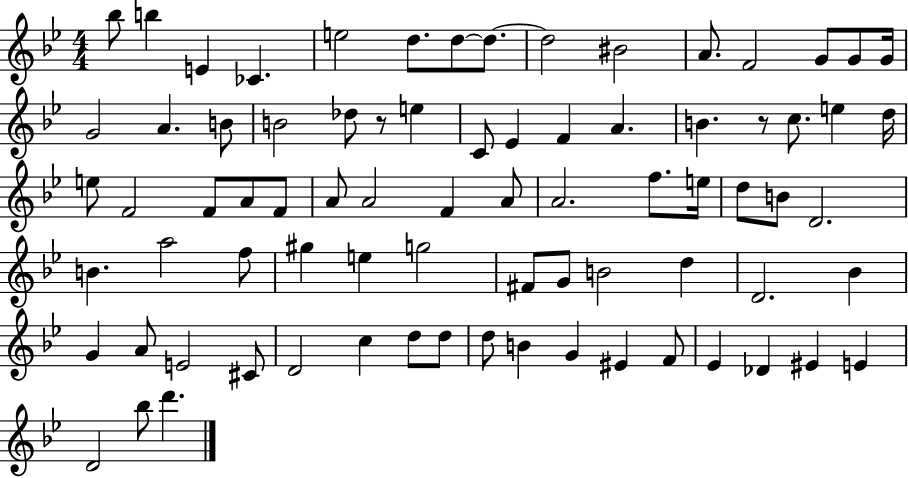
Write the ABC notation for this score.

X:1
T:
M:4/4
L:1/8
K:Bb
b =b2 =E2 _C3 | =e4 d3/2 d- d3/2- | d4 ^B4 | A3/2 F4 G G G/2 |
G4 A3 =B | =B4 _d z =e2 | C E2 F2 A3 | =B3 z c3/2 =e2 d/2 |
=e F4 F A F | A A4 F2 A | A6 f3/2 =e/2 | d =B D6 |
=B3 a4 f | ^g2 =e2 =g4 | ^F G =B4 d2 | D6 B2 |
G2 A =E4 ^C | D4 c2 d d | d =B2 G2 ^E2 F | E2 _D2 ^E2 =E2 |
D4 b d'3 |]